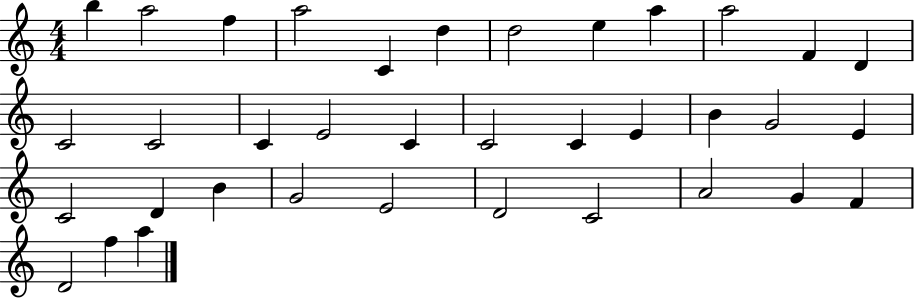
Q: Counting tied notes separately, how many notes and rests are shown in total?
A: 36